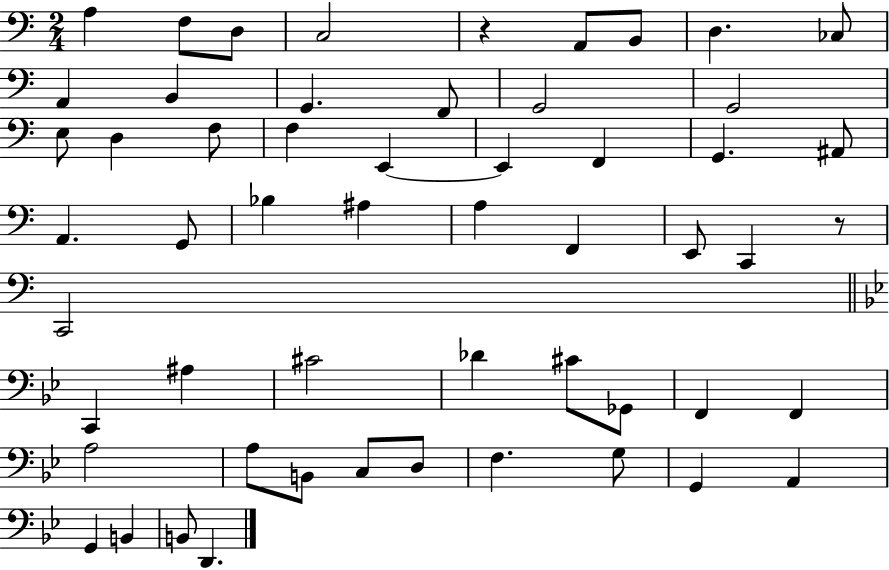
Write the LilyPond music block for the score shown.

{
  \clef bass
  \numericTimeSignature
  \time 2/4
  \key c \major
  a4 f8 d8 | c2 | r4 a,8 b,8 | d4. ces8 | \break a,4 b,4 | g,4. f,8 | g,2 | g,2 | \break e8 d4 f8 | f4 e,4~ | e,4 f,4 | g,4. ais,8 | \break a,4. g,8 | bes4 ais4 | a4 f,4 | e,8 c,4 r8 | \break c,2 | \bar "||" \break \key bes \major c,4 ais4 | cis'2 | des'4 cis'8 ges,8 | f,4 f,4 | \break a2 | a8 b,8 c8 d8 | f4. g8 | g,4 a,4 | \break g,4 b,4 | b,8 d,4. | \bar "|."
}